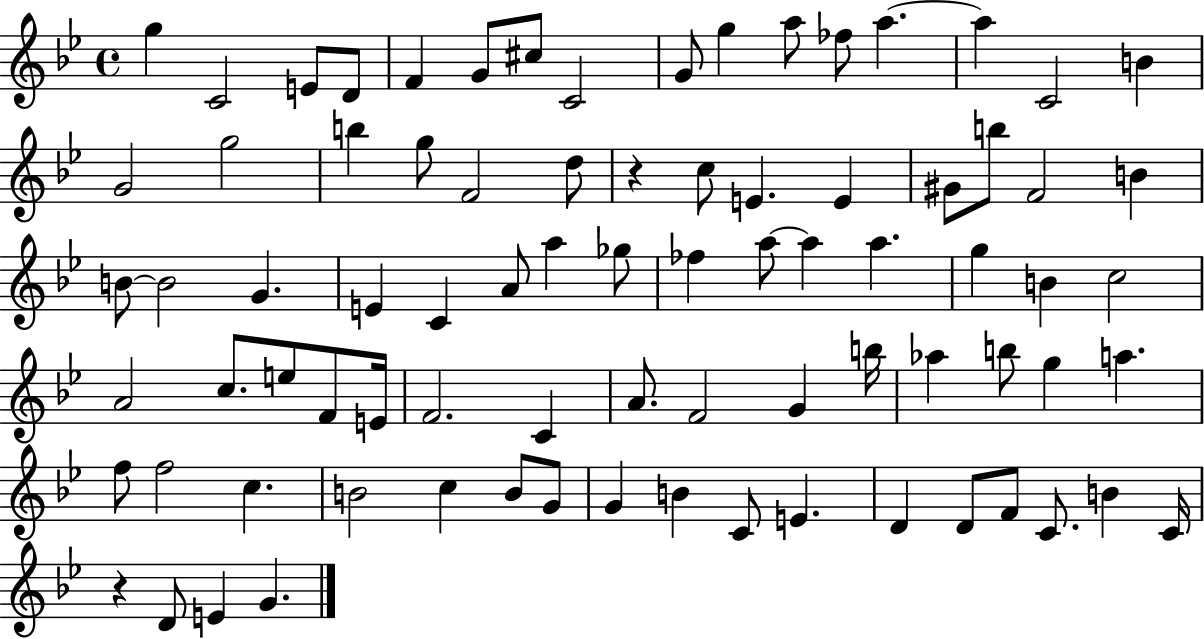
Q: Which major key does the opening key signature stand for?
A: Bb major